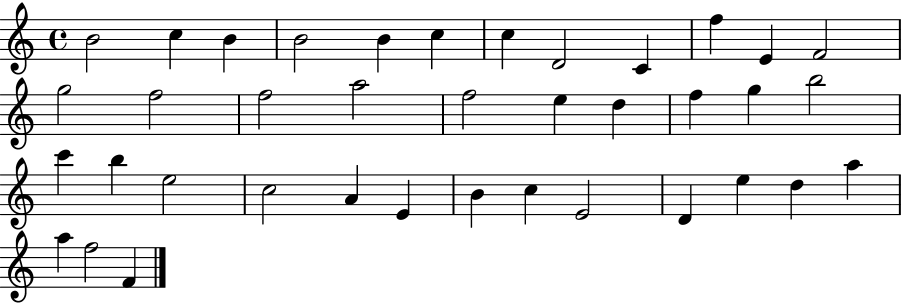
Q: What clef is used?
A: treble